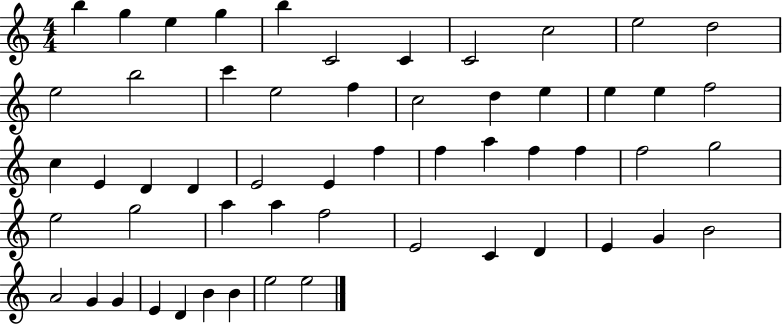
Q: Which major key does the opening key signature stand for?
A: C major